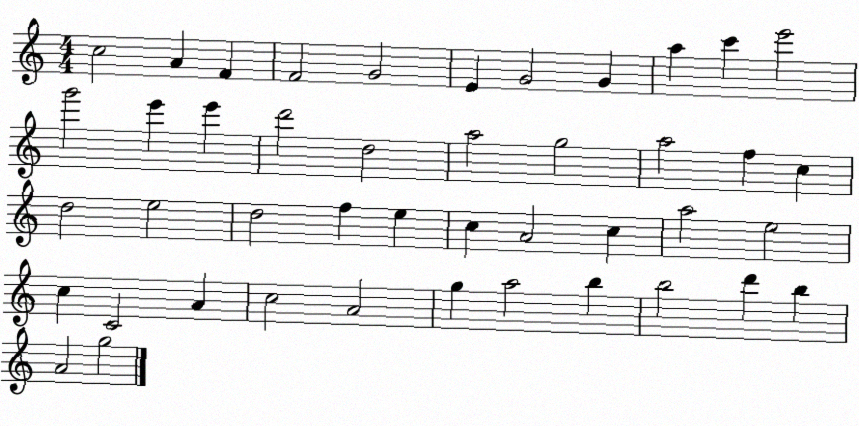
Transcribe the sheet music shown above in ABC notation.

X:1
T:
M:4/4
L:1/8
K:C
c4 A2 F2 | F4 G4 | E2 G4 G2 | a2 c'2 e'4 |
g'4 e'2 e'2 | d'4 d4 | a4 g4 | a4 f2 c2 |
d4 e4 | d4 f2 e2 | c2 A4 c2 | a4 e4 |
c2 C4 A2 | c4 A4 | g2 a4 b2 | b4 d'2 b2 |
A4 g4 |]